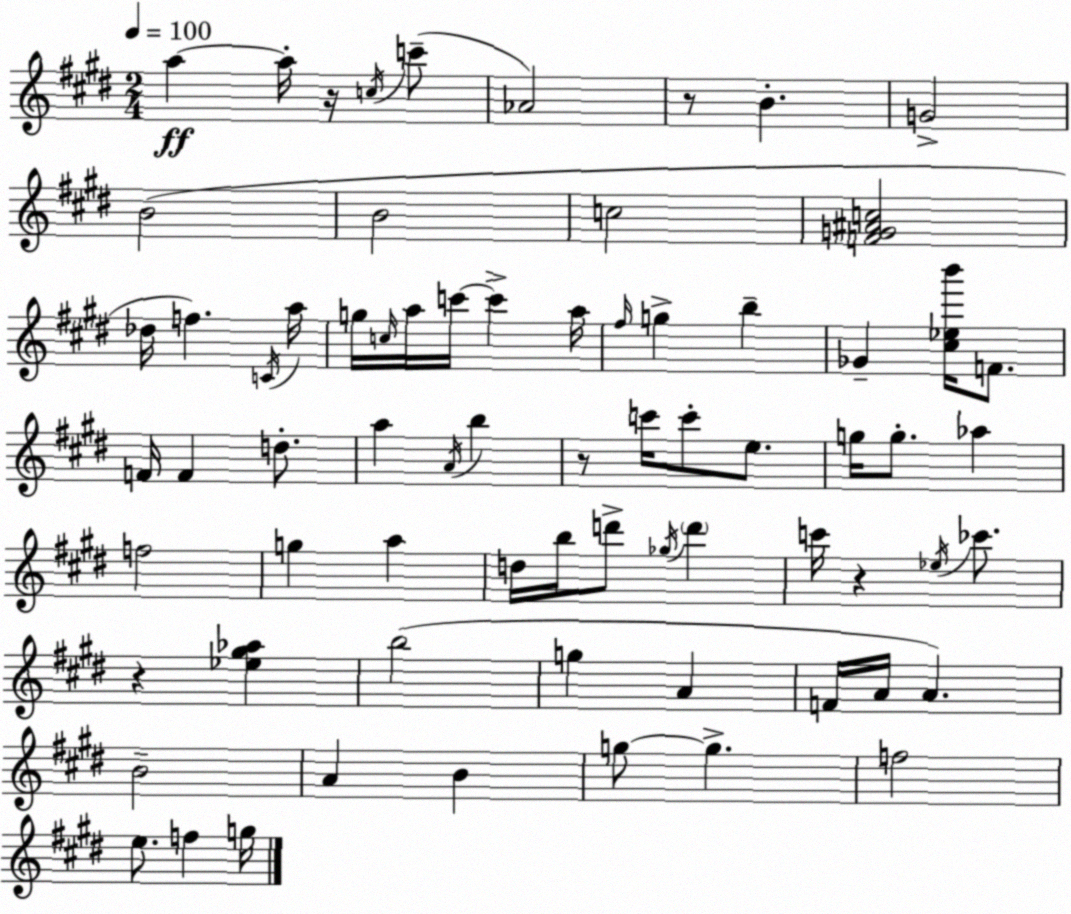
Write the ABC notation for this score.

X:1
T:
M:2/4
L:1/8
Q:1/4=100
K:E
!ff!a2- .a/2 z/2 {/=c/2} (!tenuto!=c' | _A4) | z .B3 | !accent!=G4 |
(B4 | B4 | =c4 | [=F=G^A=c]4 |
_d/2 =f3) {/=C/2} a/2 | =g/2 {=c/2} a/2 =c'/2- !accent!=c'2 a/2 | {f/2} !accent!=g2 !tenuto!b2 | !tenuto!_G2 [c_eb']/2 =F3/2 |
=F/2 =F2 .=d3/2 | a2 {/A/2} b2 | z =c'/2 .=c' e3/2 | =g/2 .=g3/2 _a2 |
=f4 | =g2 a2 | =d/2 b/2 !accent!=d' {/_g/2} =d'2 | =c'/2 z2 {/_e/2} _c'3/2 |
z2 [_eg_a]2 | (b4 | =g2 A2 | =F/2 A/2 A3) |
!tenuto!B4 | A2 B2 | =g- !accent!=g3 | =f4 |
e3/2 =f2 =g/2 |]